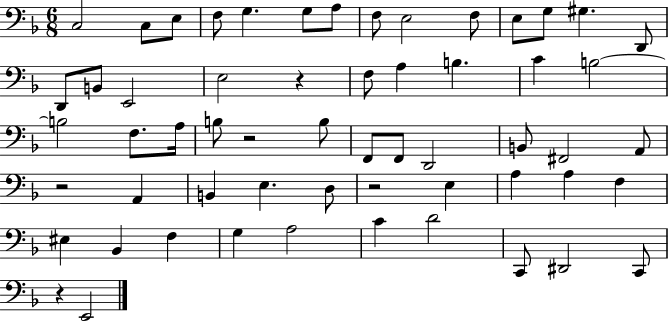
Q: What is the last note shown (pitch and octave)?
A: E2